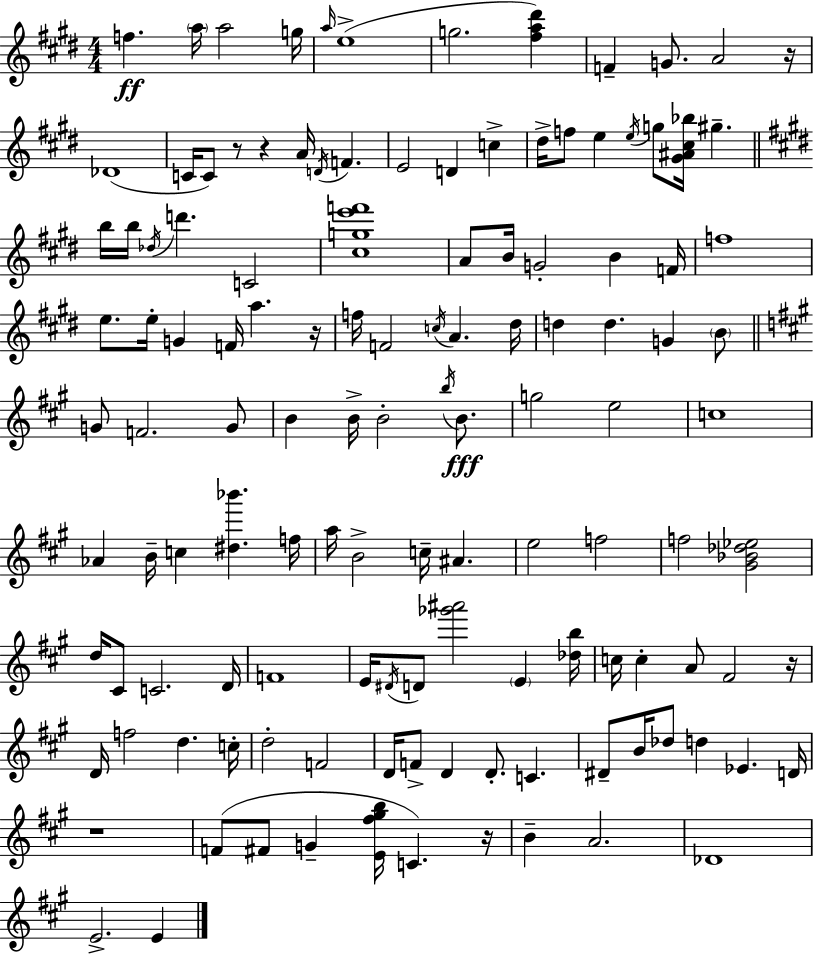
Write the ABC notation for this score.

X:1
T:
M:4/4
L:1/8
K:E
!ff!=f3 a/2 a4 =g/2 | {a/2} (!accent!e8 | =g6 [fad']2) | !tenuto!=F2 =G3/2 A4 z/2 |
(_D8 | =C/2 =C) z z2 A/2 {/=D/2} =F3 | E4 =D2 !accent!=c2 | !accent!d/2 =f e2 {/e/2} =g [^G^Ac_b]/2 !tenuto!^g3 ||
K:E
b/2 b/2 {/_d/2} =d'3 =C4 | [c=ge'=f']8 | A B/2 .=G4 B2 =F/2 | =f8 |
e3/2 .e/2 =G2 =F/2 a3 z/2 | =f/2 =F4 {/=c/2} A3 d/2 | =d2 =d3 =G2 B ||
K:A
=G =F6 =G | B2 !accent!B/2 .B4 {/b/2} !fff!B3/2 | =g4 e4 | =c8 |
_A2 !tenuto!B/2 =c2 [^d_b']3 =f/2 | a/2 !accent!B4 !tenuto!=c/2 ^A3 | e4 =f4 | =f4 [G_B_d_e]4 |
d/2 C =C6 D/2 | =F8 | E/2 {/^D/2} =D [_g'^a']4 E2 [_db]/2 | =c/2 .=c2 A F4 z/2 |
D/2 =f4 d3 .=c/2 | .d4 =F4 | D/2 !accent!=F D2 .D3/2 =C3 | !tenuto!^D B/2 _d =d2 _E3 =D/2 |
z8 | (=F ^F !tenuto!=G2 [E^f^gb]/2 =C3) z/2 | !tenuto!B2 A6 | _D8 |
!accent!E6 E2 |]